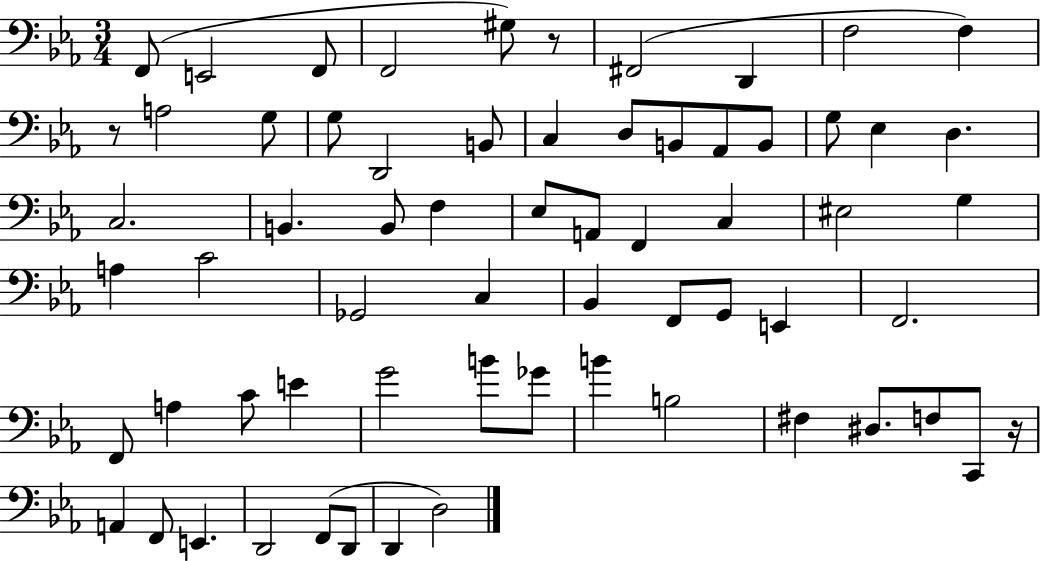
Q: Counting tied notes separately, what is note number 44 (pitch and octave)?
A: C4